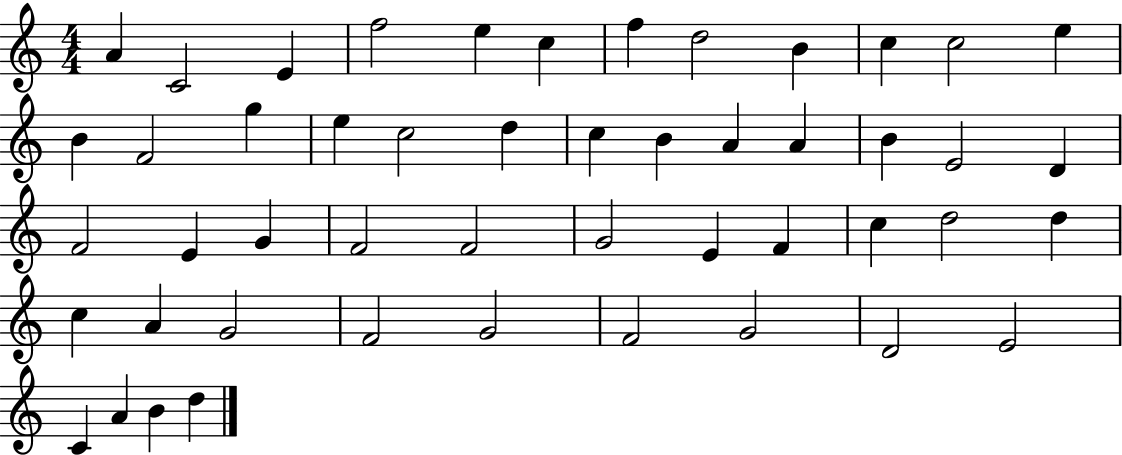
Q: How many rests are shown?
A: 0